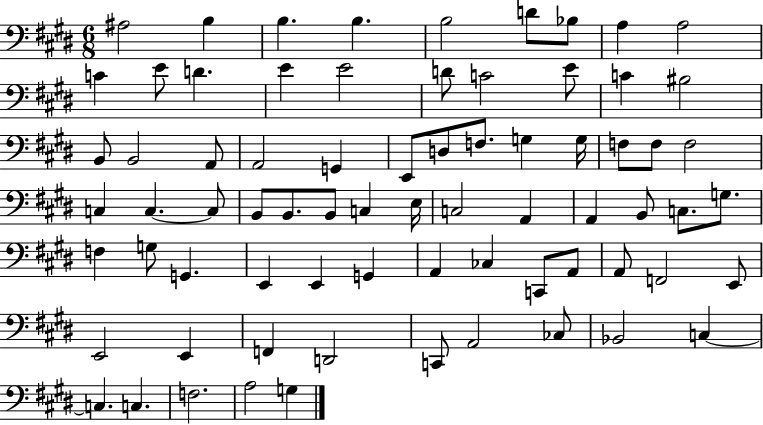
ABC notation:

X:1
T:
M:6/8
L:1/8
K:E clef=bass
^A,4 B,2 | B,3 B,3 | B,4 =D _B, | A,2 A,4 |
=C2 E =D3 | E2 E4 | =D =C4 E | =C2 ^B,4 |
B,, B,,4 A,, | A,,4 =G,,2 | E,, =D, =F,3/2 =G,2 =G,/2 | =F, =F, =F,4 |
=C,2 =C,3- =C, | B,, B,,3/2 B,, =C,2 E,/2 | =C,4 A,,2 | A,,2 B,, =C,3/2 =G,3/2 |
=F,2 =G, =G,,3 | E,,2 E,,2 =G,,2 | A,,2 _C,2 =C,, A,, | A,, =F,,4 E,, |
E,,4 E,,2 | =F,,2 =D,,4 | =C,, A,,4 _C, | _B,,4 =C,2- |
=C,3 =C,3 | =F,6 | A,4 =G,2 |]